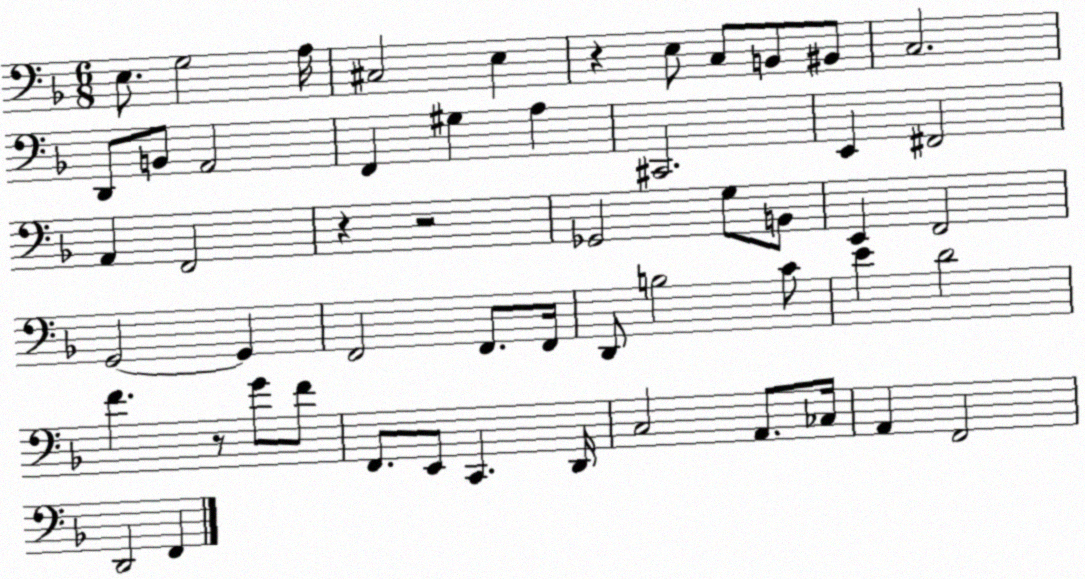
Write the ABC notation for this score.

X:1
T:
M:6/8
L:1/8
K:F clef=bass
E,3/2 G,4 A,/2 | ^C,4 E,2 | z2 E, C, =B,, ^B,, | C,6 |
D,, =B,, A,,4 | F,,2 ^G,2 A,2 | ^C,,6 | E,,2 ^F,,4 |
A,,2 F,,4 | z2 z4 | _G,,4 =G, =B,, | E,,2 F,,4 |
G,,4- G,,2 | F,,4 F,,3/2 F,,/2 | D,, =B,4 C | E2 D4 |
F3 z G F | F,,3/2 E,, C,,3 D,,/2 | C,4 A,,3/2 _C,/2 | A,,2 F,,4 |
D,,4 F,,2 |]